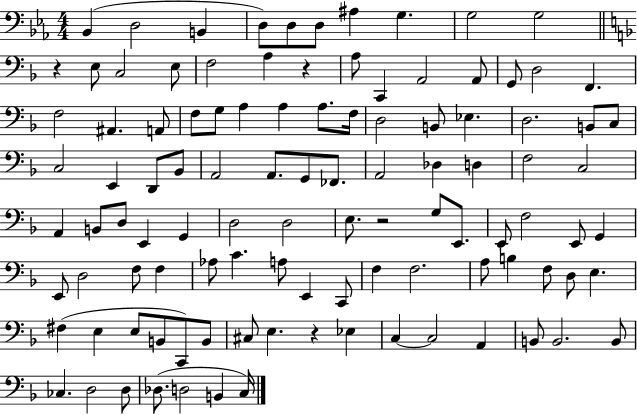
{
  \clef bass
  \numericTimeSignature
  \time 4/4
  \key ees \major
  bes,4( d2 b,4 | d8) d8 d8 ais4 g4. | g2 g2 | \bar "||" \break \key f \major r4 e8 c2 e8 | f2 a4 r4 | a8 c,4 a,2 a,8 | g,8 d2 f,4. | \break f2 ais,4. a,8 | f8 g8 a4 a4 a8. f16 | d2 b,8 ees4. | d2. b,8 c8 | \break c2 e,4 d,8 bes,8 | a,2 a,8. g,8 fes,8. | a,2 des4 d4 | f2 c2 | \break a,4 b,8 d8 e,4 g,4 | d2 d2 | e8. r2 g8 e,8. | e,8 f2 e,8 g,4 | \break e,8 d2 f8 f4 | aes8 c'4. a8 e,4 c,8 | f4 f2. | a8 b4 f8 d8 e4. | \break fis4( e4 e8 b,8 c,8) b,8 | cis8 e4. r4 ees4 | c4~ c2 a,4 | b,8 b,2. b,8 | \break ces4. d2 d8 | des8.( d2 b,4 c16) | \bar "|."
}